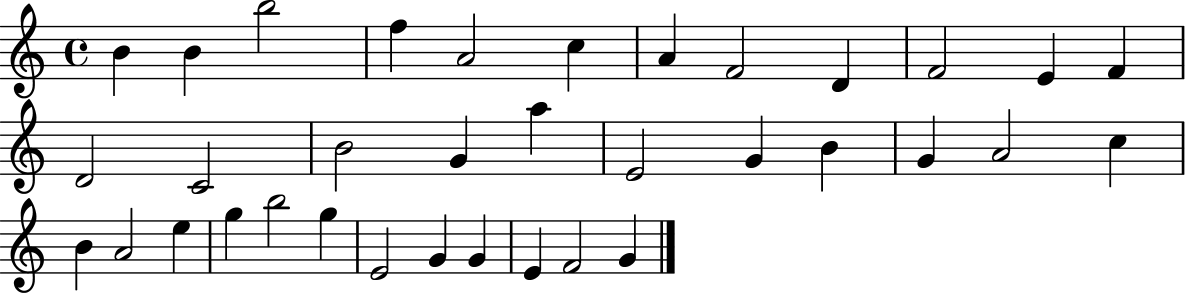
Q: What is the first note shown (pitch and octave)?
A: B4